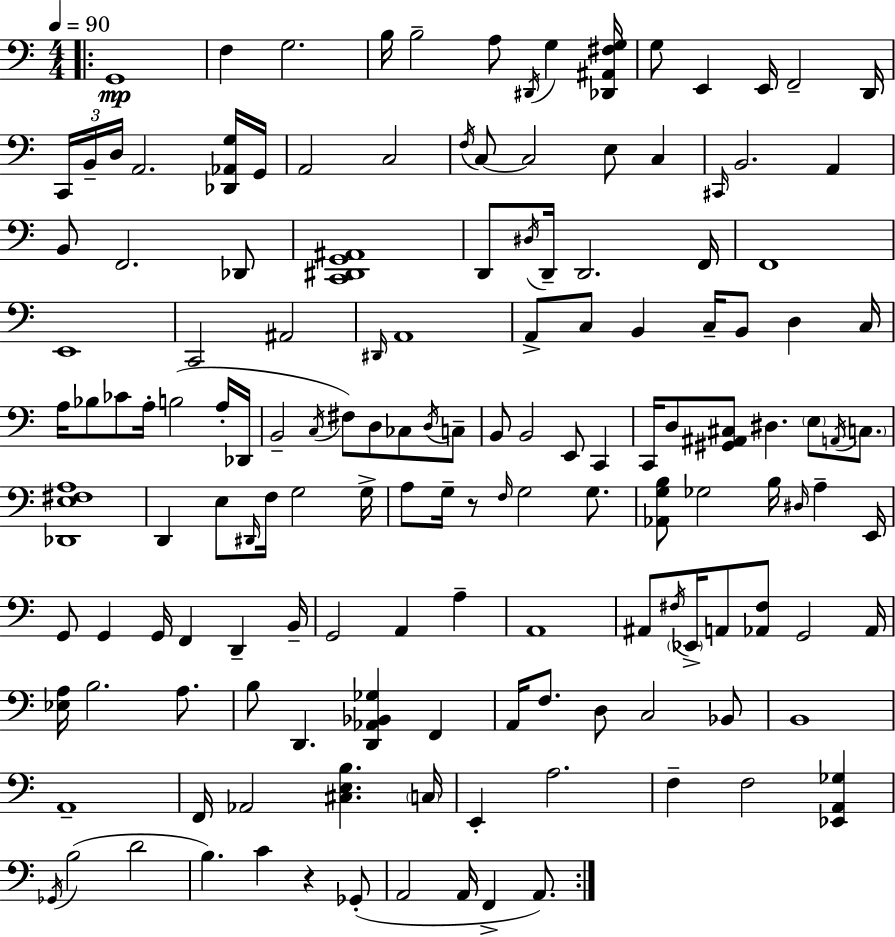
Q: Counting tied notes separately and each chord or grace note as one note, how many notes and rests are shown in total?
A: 147